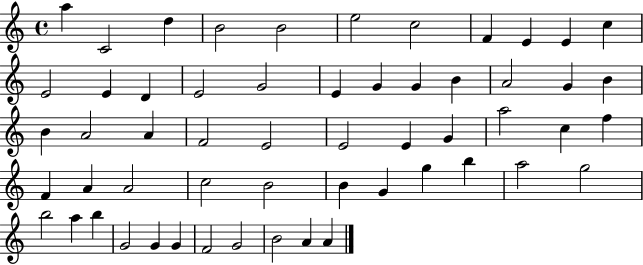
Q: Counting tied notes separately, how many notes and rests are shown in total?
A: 56